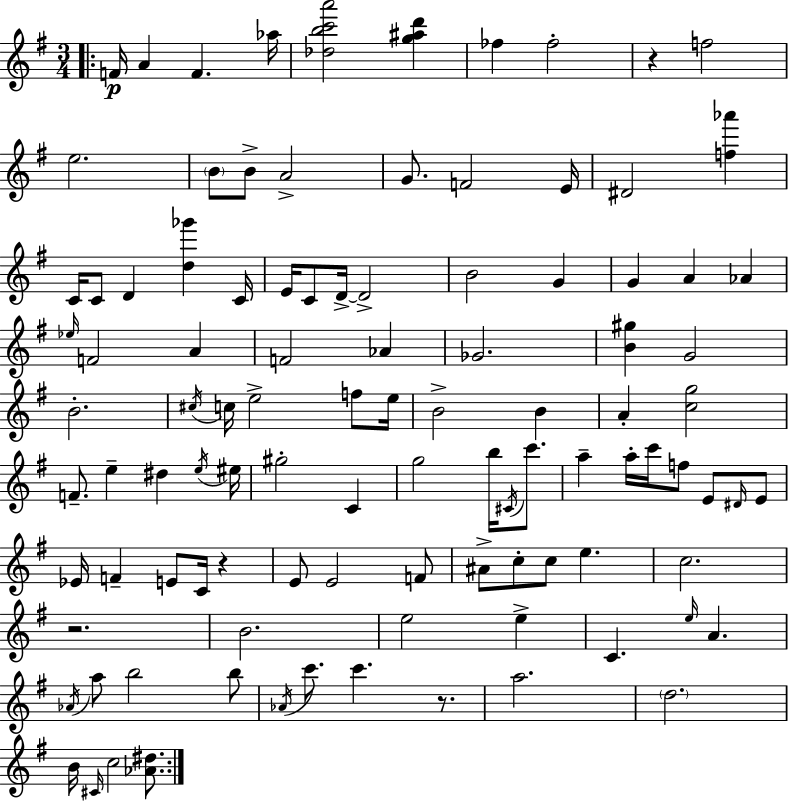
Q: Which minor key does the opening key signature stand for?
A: E minor